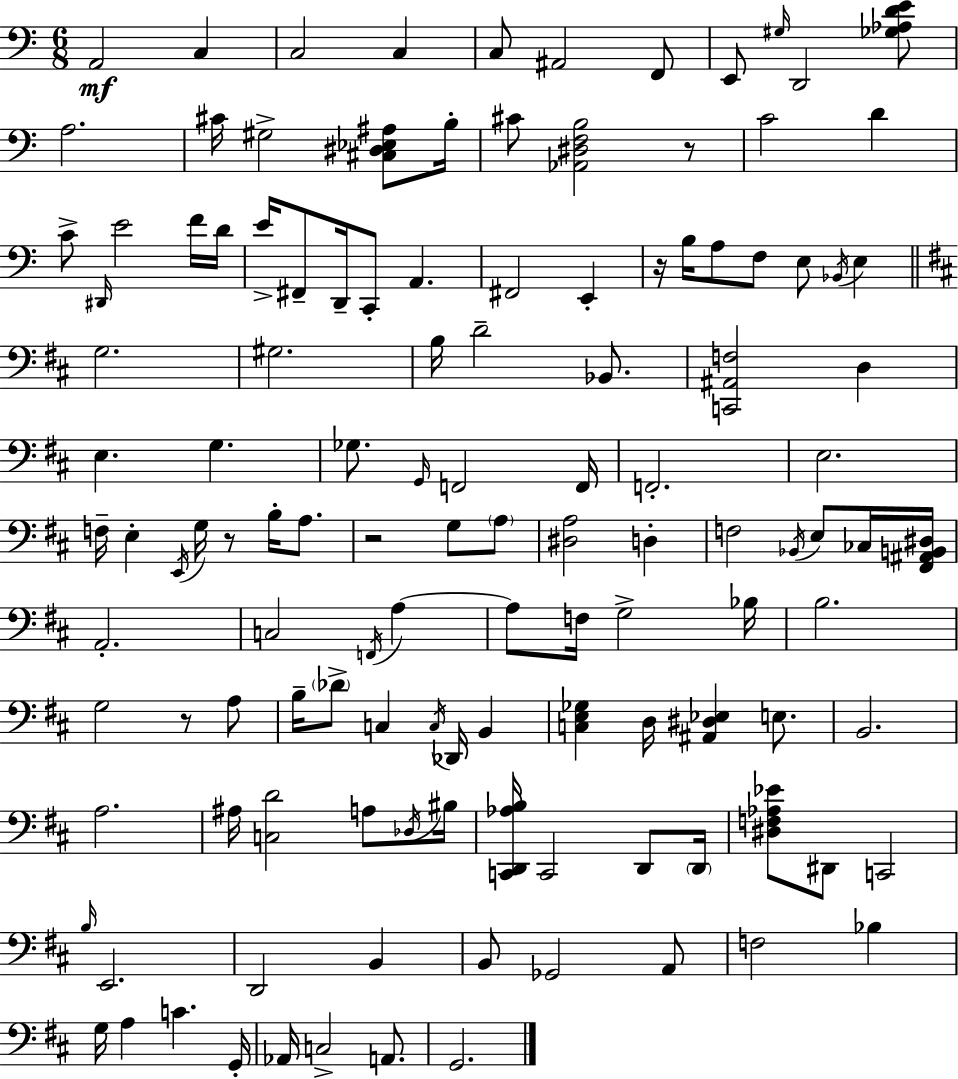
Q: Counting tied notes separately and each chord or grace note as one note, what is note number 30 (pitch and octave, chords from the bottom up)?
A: A2